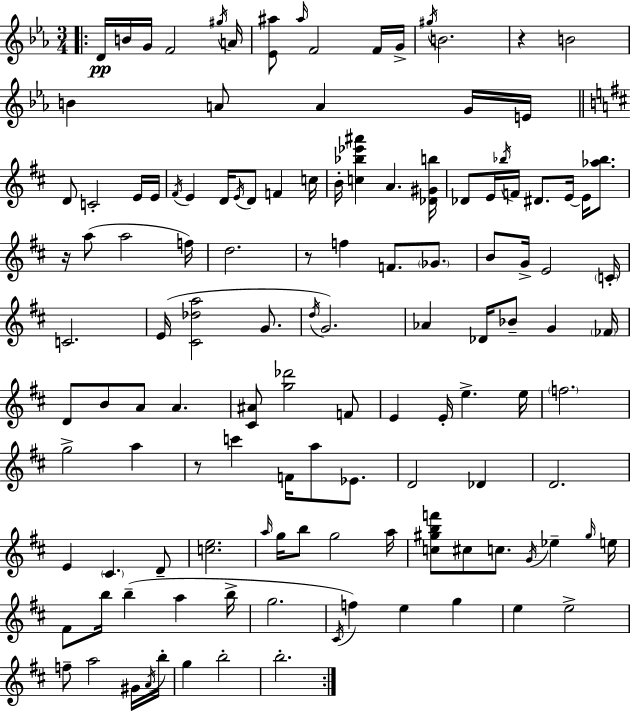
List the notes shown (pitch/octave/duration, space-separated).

D4/s B4/s G4/s F4/h {G#5/s} A4/s [Eb4,A#5]/e {A#5/s} F4/h F4/s G4/s {G#5/s} B4/h. R/q B4/h B4/q A4/e A4/q G4/s E4/s D4/e C4/h E4/s E4/s {F#4/s} E4/q D4/s {E4/s} D4/e F4/q C5/s B4/s [C5,Bb5,Eb6,A#6]/q A4/q. [Db4,G#4,B5]/s Db4/e E4/s {Bb5/s} F4/s D#4/e. E4/s E4/s [Ab5,Bb5]/e. R/s A5/e A5/h F5/s D5/h. R/e F5/q F4/e. Gb4/e. B4/e G4/s E4/h C4/s C4/h. E4/s [C#4,Db5,A5]/h G4/e. {D5/s} G4/h. Ab4/q Db4/s Bb4/e G4/q Fb4/s D4/e B4/e A4/e A4/q. [C#4,A#4]/e [G5,Db6]/h F4/e E4/q E4/s E5/q. E5/s F5/h. G5/h A5/q R/e C6/q F4/s A5/e Eb4/e. D4/h Db4/q D4/h. E4/q C#4/q. D4/e [C5,E5]/h. {A5/s} G5/s B5/e G5/h A5/s [C5,G#5,B5,F6]/e C#5/e C5/e. {G4/s} Eb5/q {G#5/s} E5/s F#4/e B5/s B5/q A5/q B5/s G5/h. {C#4/s} F5/q E5/q G5/q E5/q E5/h F5/e A5/h G#4/s {A4/s} B5/s G5/q B5/h B5/h.